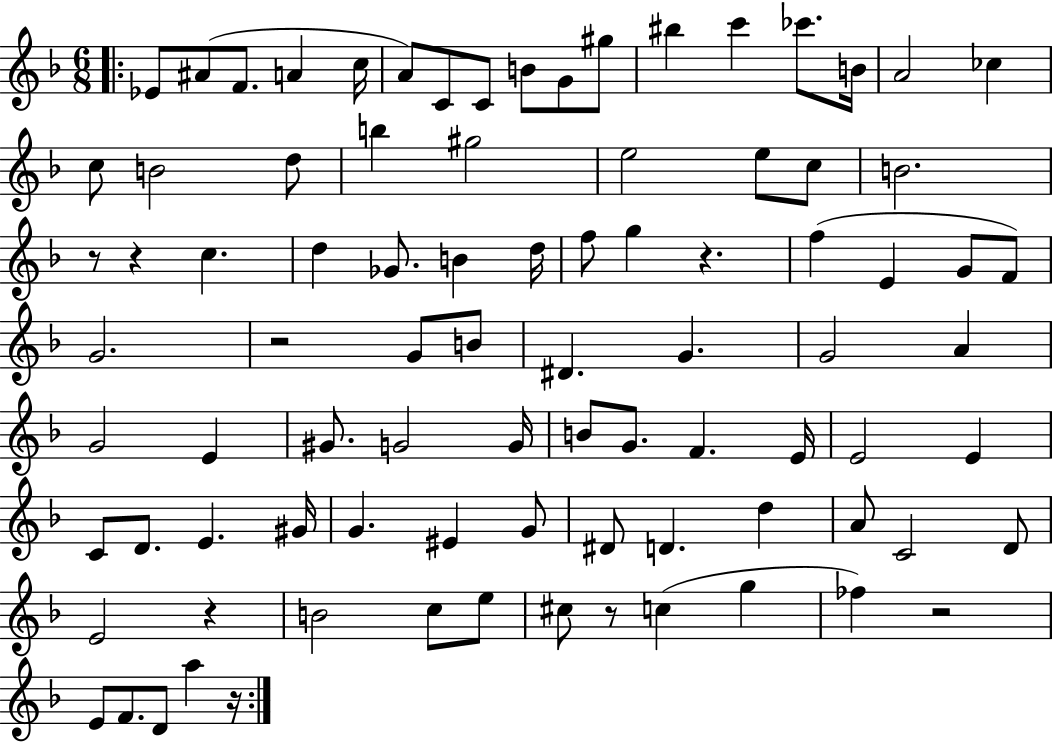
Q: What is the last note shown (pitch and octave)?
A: A5